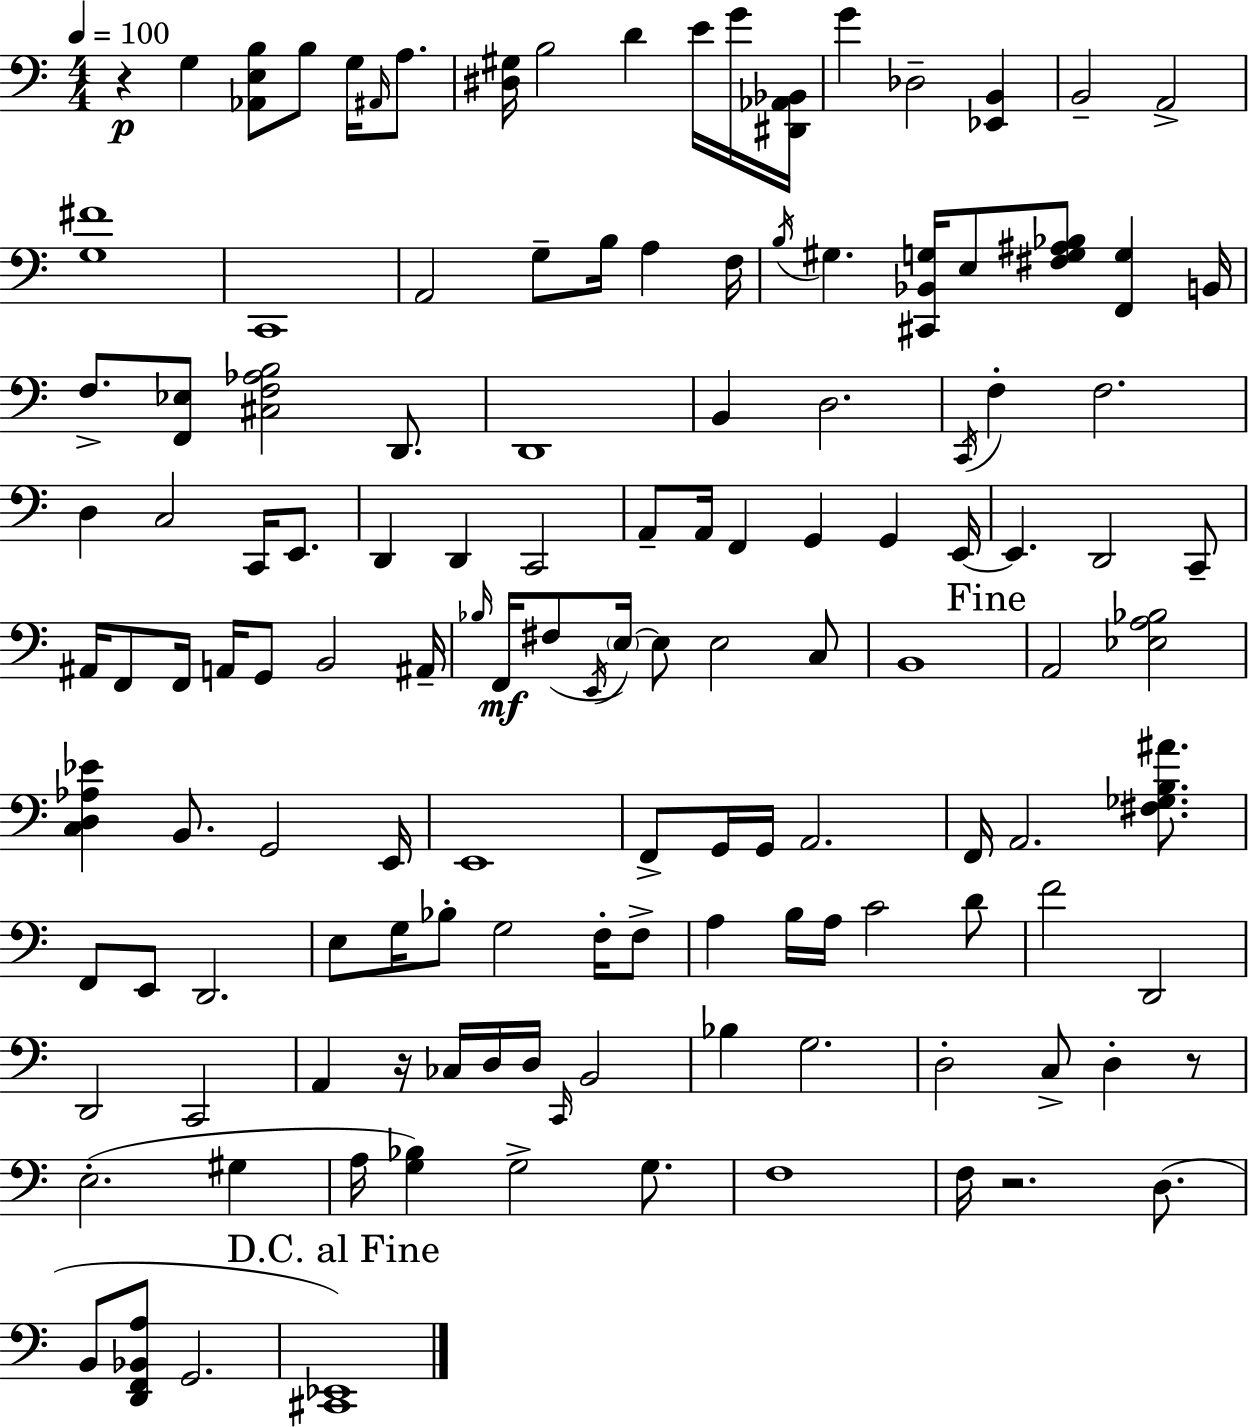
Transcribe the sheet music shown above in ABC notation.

X:1
T:
M:4/4
L:1/8
Q:1/4=100
K:Am clef=bass
!p!z2 G,2 [_A,,E,B,] B, G,/2 {^A,,/2} =A,3/2 | [^D,^G,]/2 B,4 =D2 E/2 =G/2 [^D,,_A,,_B,,]/2 | G2 !tenuto!_D,4 [_E,,B,,]2 | !tenuto!B,,4 !accent!A,,4 |
[G,^F]8 | C,,8 | A,,4 !tenuto!G, B,/2 A,2 F,/2 | {/B,/2} ^G,3 [^C,,_B,,=G,]/2 E, [^F,=G,^A,_B,] [=F,,=G,]2 =B,,/2 |
!accent!F,3/2 [F,,_E,] [^C,F,_A,B,]4 D,,3/2 | D,,8 | B,,2 D,6 | {/C,,/2} .F,2 F,6 |
D,2 C,4 C,,/2 E,,3/2 | D,,2 D,,2 C,,4 | !tenuto!A,, A,,/2 F,,2 G,,2 G,,2 E,,/2- | E,,3 D,,4 !tenuto!C,, |
^A,,/2 F,, F,,/2 =A,,/2 G,, B,,4 !tenuto!^A,,/2 | {_B,/2} !mf!F,,/2 (^F, {/E,,/2} E,/2-) E, E,4 C, | B,,8 "^Fine"| A,,4 [_E,A,_B,]4 |
[C,D,_A,_E]2 B,,3/2 G,,4 =E,,/2 | E,,8 | !accent!F,, G,,/2 G,,/2 A,,6 | F,,/2 A,,6 [^F,_G,B,^A]3/2 |
F,, E,, D,,6 | E, G,/2 ._B, G,4 .F,/2 !accent!F, | A,2 B,/2 A,/2 C4 D | F4 D,,4 |
D,,4 C,,4 | A,,2 z/2 _C,/2 D,/2 D,/2 {=C,,/2} B,,4 | _B,2 G,6 | .D,4 !accent!C, .D,2 z |
(.E,6 ^G,2 | A,/2 [G,_B,]2) !accent!G,4 G,3/2 | F,8 | F,/2 z6 (D,3/2 |
B,, [D,,F,,_B,,A,] G,,6 | [^C,,_E,,]8) "^D.C. al Fine"|]